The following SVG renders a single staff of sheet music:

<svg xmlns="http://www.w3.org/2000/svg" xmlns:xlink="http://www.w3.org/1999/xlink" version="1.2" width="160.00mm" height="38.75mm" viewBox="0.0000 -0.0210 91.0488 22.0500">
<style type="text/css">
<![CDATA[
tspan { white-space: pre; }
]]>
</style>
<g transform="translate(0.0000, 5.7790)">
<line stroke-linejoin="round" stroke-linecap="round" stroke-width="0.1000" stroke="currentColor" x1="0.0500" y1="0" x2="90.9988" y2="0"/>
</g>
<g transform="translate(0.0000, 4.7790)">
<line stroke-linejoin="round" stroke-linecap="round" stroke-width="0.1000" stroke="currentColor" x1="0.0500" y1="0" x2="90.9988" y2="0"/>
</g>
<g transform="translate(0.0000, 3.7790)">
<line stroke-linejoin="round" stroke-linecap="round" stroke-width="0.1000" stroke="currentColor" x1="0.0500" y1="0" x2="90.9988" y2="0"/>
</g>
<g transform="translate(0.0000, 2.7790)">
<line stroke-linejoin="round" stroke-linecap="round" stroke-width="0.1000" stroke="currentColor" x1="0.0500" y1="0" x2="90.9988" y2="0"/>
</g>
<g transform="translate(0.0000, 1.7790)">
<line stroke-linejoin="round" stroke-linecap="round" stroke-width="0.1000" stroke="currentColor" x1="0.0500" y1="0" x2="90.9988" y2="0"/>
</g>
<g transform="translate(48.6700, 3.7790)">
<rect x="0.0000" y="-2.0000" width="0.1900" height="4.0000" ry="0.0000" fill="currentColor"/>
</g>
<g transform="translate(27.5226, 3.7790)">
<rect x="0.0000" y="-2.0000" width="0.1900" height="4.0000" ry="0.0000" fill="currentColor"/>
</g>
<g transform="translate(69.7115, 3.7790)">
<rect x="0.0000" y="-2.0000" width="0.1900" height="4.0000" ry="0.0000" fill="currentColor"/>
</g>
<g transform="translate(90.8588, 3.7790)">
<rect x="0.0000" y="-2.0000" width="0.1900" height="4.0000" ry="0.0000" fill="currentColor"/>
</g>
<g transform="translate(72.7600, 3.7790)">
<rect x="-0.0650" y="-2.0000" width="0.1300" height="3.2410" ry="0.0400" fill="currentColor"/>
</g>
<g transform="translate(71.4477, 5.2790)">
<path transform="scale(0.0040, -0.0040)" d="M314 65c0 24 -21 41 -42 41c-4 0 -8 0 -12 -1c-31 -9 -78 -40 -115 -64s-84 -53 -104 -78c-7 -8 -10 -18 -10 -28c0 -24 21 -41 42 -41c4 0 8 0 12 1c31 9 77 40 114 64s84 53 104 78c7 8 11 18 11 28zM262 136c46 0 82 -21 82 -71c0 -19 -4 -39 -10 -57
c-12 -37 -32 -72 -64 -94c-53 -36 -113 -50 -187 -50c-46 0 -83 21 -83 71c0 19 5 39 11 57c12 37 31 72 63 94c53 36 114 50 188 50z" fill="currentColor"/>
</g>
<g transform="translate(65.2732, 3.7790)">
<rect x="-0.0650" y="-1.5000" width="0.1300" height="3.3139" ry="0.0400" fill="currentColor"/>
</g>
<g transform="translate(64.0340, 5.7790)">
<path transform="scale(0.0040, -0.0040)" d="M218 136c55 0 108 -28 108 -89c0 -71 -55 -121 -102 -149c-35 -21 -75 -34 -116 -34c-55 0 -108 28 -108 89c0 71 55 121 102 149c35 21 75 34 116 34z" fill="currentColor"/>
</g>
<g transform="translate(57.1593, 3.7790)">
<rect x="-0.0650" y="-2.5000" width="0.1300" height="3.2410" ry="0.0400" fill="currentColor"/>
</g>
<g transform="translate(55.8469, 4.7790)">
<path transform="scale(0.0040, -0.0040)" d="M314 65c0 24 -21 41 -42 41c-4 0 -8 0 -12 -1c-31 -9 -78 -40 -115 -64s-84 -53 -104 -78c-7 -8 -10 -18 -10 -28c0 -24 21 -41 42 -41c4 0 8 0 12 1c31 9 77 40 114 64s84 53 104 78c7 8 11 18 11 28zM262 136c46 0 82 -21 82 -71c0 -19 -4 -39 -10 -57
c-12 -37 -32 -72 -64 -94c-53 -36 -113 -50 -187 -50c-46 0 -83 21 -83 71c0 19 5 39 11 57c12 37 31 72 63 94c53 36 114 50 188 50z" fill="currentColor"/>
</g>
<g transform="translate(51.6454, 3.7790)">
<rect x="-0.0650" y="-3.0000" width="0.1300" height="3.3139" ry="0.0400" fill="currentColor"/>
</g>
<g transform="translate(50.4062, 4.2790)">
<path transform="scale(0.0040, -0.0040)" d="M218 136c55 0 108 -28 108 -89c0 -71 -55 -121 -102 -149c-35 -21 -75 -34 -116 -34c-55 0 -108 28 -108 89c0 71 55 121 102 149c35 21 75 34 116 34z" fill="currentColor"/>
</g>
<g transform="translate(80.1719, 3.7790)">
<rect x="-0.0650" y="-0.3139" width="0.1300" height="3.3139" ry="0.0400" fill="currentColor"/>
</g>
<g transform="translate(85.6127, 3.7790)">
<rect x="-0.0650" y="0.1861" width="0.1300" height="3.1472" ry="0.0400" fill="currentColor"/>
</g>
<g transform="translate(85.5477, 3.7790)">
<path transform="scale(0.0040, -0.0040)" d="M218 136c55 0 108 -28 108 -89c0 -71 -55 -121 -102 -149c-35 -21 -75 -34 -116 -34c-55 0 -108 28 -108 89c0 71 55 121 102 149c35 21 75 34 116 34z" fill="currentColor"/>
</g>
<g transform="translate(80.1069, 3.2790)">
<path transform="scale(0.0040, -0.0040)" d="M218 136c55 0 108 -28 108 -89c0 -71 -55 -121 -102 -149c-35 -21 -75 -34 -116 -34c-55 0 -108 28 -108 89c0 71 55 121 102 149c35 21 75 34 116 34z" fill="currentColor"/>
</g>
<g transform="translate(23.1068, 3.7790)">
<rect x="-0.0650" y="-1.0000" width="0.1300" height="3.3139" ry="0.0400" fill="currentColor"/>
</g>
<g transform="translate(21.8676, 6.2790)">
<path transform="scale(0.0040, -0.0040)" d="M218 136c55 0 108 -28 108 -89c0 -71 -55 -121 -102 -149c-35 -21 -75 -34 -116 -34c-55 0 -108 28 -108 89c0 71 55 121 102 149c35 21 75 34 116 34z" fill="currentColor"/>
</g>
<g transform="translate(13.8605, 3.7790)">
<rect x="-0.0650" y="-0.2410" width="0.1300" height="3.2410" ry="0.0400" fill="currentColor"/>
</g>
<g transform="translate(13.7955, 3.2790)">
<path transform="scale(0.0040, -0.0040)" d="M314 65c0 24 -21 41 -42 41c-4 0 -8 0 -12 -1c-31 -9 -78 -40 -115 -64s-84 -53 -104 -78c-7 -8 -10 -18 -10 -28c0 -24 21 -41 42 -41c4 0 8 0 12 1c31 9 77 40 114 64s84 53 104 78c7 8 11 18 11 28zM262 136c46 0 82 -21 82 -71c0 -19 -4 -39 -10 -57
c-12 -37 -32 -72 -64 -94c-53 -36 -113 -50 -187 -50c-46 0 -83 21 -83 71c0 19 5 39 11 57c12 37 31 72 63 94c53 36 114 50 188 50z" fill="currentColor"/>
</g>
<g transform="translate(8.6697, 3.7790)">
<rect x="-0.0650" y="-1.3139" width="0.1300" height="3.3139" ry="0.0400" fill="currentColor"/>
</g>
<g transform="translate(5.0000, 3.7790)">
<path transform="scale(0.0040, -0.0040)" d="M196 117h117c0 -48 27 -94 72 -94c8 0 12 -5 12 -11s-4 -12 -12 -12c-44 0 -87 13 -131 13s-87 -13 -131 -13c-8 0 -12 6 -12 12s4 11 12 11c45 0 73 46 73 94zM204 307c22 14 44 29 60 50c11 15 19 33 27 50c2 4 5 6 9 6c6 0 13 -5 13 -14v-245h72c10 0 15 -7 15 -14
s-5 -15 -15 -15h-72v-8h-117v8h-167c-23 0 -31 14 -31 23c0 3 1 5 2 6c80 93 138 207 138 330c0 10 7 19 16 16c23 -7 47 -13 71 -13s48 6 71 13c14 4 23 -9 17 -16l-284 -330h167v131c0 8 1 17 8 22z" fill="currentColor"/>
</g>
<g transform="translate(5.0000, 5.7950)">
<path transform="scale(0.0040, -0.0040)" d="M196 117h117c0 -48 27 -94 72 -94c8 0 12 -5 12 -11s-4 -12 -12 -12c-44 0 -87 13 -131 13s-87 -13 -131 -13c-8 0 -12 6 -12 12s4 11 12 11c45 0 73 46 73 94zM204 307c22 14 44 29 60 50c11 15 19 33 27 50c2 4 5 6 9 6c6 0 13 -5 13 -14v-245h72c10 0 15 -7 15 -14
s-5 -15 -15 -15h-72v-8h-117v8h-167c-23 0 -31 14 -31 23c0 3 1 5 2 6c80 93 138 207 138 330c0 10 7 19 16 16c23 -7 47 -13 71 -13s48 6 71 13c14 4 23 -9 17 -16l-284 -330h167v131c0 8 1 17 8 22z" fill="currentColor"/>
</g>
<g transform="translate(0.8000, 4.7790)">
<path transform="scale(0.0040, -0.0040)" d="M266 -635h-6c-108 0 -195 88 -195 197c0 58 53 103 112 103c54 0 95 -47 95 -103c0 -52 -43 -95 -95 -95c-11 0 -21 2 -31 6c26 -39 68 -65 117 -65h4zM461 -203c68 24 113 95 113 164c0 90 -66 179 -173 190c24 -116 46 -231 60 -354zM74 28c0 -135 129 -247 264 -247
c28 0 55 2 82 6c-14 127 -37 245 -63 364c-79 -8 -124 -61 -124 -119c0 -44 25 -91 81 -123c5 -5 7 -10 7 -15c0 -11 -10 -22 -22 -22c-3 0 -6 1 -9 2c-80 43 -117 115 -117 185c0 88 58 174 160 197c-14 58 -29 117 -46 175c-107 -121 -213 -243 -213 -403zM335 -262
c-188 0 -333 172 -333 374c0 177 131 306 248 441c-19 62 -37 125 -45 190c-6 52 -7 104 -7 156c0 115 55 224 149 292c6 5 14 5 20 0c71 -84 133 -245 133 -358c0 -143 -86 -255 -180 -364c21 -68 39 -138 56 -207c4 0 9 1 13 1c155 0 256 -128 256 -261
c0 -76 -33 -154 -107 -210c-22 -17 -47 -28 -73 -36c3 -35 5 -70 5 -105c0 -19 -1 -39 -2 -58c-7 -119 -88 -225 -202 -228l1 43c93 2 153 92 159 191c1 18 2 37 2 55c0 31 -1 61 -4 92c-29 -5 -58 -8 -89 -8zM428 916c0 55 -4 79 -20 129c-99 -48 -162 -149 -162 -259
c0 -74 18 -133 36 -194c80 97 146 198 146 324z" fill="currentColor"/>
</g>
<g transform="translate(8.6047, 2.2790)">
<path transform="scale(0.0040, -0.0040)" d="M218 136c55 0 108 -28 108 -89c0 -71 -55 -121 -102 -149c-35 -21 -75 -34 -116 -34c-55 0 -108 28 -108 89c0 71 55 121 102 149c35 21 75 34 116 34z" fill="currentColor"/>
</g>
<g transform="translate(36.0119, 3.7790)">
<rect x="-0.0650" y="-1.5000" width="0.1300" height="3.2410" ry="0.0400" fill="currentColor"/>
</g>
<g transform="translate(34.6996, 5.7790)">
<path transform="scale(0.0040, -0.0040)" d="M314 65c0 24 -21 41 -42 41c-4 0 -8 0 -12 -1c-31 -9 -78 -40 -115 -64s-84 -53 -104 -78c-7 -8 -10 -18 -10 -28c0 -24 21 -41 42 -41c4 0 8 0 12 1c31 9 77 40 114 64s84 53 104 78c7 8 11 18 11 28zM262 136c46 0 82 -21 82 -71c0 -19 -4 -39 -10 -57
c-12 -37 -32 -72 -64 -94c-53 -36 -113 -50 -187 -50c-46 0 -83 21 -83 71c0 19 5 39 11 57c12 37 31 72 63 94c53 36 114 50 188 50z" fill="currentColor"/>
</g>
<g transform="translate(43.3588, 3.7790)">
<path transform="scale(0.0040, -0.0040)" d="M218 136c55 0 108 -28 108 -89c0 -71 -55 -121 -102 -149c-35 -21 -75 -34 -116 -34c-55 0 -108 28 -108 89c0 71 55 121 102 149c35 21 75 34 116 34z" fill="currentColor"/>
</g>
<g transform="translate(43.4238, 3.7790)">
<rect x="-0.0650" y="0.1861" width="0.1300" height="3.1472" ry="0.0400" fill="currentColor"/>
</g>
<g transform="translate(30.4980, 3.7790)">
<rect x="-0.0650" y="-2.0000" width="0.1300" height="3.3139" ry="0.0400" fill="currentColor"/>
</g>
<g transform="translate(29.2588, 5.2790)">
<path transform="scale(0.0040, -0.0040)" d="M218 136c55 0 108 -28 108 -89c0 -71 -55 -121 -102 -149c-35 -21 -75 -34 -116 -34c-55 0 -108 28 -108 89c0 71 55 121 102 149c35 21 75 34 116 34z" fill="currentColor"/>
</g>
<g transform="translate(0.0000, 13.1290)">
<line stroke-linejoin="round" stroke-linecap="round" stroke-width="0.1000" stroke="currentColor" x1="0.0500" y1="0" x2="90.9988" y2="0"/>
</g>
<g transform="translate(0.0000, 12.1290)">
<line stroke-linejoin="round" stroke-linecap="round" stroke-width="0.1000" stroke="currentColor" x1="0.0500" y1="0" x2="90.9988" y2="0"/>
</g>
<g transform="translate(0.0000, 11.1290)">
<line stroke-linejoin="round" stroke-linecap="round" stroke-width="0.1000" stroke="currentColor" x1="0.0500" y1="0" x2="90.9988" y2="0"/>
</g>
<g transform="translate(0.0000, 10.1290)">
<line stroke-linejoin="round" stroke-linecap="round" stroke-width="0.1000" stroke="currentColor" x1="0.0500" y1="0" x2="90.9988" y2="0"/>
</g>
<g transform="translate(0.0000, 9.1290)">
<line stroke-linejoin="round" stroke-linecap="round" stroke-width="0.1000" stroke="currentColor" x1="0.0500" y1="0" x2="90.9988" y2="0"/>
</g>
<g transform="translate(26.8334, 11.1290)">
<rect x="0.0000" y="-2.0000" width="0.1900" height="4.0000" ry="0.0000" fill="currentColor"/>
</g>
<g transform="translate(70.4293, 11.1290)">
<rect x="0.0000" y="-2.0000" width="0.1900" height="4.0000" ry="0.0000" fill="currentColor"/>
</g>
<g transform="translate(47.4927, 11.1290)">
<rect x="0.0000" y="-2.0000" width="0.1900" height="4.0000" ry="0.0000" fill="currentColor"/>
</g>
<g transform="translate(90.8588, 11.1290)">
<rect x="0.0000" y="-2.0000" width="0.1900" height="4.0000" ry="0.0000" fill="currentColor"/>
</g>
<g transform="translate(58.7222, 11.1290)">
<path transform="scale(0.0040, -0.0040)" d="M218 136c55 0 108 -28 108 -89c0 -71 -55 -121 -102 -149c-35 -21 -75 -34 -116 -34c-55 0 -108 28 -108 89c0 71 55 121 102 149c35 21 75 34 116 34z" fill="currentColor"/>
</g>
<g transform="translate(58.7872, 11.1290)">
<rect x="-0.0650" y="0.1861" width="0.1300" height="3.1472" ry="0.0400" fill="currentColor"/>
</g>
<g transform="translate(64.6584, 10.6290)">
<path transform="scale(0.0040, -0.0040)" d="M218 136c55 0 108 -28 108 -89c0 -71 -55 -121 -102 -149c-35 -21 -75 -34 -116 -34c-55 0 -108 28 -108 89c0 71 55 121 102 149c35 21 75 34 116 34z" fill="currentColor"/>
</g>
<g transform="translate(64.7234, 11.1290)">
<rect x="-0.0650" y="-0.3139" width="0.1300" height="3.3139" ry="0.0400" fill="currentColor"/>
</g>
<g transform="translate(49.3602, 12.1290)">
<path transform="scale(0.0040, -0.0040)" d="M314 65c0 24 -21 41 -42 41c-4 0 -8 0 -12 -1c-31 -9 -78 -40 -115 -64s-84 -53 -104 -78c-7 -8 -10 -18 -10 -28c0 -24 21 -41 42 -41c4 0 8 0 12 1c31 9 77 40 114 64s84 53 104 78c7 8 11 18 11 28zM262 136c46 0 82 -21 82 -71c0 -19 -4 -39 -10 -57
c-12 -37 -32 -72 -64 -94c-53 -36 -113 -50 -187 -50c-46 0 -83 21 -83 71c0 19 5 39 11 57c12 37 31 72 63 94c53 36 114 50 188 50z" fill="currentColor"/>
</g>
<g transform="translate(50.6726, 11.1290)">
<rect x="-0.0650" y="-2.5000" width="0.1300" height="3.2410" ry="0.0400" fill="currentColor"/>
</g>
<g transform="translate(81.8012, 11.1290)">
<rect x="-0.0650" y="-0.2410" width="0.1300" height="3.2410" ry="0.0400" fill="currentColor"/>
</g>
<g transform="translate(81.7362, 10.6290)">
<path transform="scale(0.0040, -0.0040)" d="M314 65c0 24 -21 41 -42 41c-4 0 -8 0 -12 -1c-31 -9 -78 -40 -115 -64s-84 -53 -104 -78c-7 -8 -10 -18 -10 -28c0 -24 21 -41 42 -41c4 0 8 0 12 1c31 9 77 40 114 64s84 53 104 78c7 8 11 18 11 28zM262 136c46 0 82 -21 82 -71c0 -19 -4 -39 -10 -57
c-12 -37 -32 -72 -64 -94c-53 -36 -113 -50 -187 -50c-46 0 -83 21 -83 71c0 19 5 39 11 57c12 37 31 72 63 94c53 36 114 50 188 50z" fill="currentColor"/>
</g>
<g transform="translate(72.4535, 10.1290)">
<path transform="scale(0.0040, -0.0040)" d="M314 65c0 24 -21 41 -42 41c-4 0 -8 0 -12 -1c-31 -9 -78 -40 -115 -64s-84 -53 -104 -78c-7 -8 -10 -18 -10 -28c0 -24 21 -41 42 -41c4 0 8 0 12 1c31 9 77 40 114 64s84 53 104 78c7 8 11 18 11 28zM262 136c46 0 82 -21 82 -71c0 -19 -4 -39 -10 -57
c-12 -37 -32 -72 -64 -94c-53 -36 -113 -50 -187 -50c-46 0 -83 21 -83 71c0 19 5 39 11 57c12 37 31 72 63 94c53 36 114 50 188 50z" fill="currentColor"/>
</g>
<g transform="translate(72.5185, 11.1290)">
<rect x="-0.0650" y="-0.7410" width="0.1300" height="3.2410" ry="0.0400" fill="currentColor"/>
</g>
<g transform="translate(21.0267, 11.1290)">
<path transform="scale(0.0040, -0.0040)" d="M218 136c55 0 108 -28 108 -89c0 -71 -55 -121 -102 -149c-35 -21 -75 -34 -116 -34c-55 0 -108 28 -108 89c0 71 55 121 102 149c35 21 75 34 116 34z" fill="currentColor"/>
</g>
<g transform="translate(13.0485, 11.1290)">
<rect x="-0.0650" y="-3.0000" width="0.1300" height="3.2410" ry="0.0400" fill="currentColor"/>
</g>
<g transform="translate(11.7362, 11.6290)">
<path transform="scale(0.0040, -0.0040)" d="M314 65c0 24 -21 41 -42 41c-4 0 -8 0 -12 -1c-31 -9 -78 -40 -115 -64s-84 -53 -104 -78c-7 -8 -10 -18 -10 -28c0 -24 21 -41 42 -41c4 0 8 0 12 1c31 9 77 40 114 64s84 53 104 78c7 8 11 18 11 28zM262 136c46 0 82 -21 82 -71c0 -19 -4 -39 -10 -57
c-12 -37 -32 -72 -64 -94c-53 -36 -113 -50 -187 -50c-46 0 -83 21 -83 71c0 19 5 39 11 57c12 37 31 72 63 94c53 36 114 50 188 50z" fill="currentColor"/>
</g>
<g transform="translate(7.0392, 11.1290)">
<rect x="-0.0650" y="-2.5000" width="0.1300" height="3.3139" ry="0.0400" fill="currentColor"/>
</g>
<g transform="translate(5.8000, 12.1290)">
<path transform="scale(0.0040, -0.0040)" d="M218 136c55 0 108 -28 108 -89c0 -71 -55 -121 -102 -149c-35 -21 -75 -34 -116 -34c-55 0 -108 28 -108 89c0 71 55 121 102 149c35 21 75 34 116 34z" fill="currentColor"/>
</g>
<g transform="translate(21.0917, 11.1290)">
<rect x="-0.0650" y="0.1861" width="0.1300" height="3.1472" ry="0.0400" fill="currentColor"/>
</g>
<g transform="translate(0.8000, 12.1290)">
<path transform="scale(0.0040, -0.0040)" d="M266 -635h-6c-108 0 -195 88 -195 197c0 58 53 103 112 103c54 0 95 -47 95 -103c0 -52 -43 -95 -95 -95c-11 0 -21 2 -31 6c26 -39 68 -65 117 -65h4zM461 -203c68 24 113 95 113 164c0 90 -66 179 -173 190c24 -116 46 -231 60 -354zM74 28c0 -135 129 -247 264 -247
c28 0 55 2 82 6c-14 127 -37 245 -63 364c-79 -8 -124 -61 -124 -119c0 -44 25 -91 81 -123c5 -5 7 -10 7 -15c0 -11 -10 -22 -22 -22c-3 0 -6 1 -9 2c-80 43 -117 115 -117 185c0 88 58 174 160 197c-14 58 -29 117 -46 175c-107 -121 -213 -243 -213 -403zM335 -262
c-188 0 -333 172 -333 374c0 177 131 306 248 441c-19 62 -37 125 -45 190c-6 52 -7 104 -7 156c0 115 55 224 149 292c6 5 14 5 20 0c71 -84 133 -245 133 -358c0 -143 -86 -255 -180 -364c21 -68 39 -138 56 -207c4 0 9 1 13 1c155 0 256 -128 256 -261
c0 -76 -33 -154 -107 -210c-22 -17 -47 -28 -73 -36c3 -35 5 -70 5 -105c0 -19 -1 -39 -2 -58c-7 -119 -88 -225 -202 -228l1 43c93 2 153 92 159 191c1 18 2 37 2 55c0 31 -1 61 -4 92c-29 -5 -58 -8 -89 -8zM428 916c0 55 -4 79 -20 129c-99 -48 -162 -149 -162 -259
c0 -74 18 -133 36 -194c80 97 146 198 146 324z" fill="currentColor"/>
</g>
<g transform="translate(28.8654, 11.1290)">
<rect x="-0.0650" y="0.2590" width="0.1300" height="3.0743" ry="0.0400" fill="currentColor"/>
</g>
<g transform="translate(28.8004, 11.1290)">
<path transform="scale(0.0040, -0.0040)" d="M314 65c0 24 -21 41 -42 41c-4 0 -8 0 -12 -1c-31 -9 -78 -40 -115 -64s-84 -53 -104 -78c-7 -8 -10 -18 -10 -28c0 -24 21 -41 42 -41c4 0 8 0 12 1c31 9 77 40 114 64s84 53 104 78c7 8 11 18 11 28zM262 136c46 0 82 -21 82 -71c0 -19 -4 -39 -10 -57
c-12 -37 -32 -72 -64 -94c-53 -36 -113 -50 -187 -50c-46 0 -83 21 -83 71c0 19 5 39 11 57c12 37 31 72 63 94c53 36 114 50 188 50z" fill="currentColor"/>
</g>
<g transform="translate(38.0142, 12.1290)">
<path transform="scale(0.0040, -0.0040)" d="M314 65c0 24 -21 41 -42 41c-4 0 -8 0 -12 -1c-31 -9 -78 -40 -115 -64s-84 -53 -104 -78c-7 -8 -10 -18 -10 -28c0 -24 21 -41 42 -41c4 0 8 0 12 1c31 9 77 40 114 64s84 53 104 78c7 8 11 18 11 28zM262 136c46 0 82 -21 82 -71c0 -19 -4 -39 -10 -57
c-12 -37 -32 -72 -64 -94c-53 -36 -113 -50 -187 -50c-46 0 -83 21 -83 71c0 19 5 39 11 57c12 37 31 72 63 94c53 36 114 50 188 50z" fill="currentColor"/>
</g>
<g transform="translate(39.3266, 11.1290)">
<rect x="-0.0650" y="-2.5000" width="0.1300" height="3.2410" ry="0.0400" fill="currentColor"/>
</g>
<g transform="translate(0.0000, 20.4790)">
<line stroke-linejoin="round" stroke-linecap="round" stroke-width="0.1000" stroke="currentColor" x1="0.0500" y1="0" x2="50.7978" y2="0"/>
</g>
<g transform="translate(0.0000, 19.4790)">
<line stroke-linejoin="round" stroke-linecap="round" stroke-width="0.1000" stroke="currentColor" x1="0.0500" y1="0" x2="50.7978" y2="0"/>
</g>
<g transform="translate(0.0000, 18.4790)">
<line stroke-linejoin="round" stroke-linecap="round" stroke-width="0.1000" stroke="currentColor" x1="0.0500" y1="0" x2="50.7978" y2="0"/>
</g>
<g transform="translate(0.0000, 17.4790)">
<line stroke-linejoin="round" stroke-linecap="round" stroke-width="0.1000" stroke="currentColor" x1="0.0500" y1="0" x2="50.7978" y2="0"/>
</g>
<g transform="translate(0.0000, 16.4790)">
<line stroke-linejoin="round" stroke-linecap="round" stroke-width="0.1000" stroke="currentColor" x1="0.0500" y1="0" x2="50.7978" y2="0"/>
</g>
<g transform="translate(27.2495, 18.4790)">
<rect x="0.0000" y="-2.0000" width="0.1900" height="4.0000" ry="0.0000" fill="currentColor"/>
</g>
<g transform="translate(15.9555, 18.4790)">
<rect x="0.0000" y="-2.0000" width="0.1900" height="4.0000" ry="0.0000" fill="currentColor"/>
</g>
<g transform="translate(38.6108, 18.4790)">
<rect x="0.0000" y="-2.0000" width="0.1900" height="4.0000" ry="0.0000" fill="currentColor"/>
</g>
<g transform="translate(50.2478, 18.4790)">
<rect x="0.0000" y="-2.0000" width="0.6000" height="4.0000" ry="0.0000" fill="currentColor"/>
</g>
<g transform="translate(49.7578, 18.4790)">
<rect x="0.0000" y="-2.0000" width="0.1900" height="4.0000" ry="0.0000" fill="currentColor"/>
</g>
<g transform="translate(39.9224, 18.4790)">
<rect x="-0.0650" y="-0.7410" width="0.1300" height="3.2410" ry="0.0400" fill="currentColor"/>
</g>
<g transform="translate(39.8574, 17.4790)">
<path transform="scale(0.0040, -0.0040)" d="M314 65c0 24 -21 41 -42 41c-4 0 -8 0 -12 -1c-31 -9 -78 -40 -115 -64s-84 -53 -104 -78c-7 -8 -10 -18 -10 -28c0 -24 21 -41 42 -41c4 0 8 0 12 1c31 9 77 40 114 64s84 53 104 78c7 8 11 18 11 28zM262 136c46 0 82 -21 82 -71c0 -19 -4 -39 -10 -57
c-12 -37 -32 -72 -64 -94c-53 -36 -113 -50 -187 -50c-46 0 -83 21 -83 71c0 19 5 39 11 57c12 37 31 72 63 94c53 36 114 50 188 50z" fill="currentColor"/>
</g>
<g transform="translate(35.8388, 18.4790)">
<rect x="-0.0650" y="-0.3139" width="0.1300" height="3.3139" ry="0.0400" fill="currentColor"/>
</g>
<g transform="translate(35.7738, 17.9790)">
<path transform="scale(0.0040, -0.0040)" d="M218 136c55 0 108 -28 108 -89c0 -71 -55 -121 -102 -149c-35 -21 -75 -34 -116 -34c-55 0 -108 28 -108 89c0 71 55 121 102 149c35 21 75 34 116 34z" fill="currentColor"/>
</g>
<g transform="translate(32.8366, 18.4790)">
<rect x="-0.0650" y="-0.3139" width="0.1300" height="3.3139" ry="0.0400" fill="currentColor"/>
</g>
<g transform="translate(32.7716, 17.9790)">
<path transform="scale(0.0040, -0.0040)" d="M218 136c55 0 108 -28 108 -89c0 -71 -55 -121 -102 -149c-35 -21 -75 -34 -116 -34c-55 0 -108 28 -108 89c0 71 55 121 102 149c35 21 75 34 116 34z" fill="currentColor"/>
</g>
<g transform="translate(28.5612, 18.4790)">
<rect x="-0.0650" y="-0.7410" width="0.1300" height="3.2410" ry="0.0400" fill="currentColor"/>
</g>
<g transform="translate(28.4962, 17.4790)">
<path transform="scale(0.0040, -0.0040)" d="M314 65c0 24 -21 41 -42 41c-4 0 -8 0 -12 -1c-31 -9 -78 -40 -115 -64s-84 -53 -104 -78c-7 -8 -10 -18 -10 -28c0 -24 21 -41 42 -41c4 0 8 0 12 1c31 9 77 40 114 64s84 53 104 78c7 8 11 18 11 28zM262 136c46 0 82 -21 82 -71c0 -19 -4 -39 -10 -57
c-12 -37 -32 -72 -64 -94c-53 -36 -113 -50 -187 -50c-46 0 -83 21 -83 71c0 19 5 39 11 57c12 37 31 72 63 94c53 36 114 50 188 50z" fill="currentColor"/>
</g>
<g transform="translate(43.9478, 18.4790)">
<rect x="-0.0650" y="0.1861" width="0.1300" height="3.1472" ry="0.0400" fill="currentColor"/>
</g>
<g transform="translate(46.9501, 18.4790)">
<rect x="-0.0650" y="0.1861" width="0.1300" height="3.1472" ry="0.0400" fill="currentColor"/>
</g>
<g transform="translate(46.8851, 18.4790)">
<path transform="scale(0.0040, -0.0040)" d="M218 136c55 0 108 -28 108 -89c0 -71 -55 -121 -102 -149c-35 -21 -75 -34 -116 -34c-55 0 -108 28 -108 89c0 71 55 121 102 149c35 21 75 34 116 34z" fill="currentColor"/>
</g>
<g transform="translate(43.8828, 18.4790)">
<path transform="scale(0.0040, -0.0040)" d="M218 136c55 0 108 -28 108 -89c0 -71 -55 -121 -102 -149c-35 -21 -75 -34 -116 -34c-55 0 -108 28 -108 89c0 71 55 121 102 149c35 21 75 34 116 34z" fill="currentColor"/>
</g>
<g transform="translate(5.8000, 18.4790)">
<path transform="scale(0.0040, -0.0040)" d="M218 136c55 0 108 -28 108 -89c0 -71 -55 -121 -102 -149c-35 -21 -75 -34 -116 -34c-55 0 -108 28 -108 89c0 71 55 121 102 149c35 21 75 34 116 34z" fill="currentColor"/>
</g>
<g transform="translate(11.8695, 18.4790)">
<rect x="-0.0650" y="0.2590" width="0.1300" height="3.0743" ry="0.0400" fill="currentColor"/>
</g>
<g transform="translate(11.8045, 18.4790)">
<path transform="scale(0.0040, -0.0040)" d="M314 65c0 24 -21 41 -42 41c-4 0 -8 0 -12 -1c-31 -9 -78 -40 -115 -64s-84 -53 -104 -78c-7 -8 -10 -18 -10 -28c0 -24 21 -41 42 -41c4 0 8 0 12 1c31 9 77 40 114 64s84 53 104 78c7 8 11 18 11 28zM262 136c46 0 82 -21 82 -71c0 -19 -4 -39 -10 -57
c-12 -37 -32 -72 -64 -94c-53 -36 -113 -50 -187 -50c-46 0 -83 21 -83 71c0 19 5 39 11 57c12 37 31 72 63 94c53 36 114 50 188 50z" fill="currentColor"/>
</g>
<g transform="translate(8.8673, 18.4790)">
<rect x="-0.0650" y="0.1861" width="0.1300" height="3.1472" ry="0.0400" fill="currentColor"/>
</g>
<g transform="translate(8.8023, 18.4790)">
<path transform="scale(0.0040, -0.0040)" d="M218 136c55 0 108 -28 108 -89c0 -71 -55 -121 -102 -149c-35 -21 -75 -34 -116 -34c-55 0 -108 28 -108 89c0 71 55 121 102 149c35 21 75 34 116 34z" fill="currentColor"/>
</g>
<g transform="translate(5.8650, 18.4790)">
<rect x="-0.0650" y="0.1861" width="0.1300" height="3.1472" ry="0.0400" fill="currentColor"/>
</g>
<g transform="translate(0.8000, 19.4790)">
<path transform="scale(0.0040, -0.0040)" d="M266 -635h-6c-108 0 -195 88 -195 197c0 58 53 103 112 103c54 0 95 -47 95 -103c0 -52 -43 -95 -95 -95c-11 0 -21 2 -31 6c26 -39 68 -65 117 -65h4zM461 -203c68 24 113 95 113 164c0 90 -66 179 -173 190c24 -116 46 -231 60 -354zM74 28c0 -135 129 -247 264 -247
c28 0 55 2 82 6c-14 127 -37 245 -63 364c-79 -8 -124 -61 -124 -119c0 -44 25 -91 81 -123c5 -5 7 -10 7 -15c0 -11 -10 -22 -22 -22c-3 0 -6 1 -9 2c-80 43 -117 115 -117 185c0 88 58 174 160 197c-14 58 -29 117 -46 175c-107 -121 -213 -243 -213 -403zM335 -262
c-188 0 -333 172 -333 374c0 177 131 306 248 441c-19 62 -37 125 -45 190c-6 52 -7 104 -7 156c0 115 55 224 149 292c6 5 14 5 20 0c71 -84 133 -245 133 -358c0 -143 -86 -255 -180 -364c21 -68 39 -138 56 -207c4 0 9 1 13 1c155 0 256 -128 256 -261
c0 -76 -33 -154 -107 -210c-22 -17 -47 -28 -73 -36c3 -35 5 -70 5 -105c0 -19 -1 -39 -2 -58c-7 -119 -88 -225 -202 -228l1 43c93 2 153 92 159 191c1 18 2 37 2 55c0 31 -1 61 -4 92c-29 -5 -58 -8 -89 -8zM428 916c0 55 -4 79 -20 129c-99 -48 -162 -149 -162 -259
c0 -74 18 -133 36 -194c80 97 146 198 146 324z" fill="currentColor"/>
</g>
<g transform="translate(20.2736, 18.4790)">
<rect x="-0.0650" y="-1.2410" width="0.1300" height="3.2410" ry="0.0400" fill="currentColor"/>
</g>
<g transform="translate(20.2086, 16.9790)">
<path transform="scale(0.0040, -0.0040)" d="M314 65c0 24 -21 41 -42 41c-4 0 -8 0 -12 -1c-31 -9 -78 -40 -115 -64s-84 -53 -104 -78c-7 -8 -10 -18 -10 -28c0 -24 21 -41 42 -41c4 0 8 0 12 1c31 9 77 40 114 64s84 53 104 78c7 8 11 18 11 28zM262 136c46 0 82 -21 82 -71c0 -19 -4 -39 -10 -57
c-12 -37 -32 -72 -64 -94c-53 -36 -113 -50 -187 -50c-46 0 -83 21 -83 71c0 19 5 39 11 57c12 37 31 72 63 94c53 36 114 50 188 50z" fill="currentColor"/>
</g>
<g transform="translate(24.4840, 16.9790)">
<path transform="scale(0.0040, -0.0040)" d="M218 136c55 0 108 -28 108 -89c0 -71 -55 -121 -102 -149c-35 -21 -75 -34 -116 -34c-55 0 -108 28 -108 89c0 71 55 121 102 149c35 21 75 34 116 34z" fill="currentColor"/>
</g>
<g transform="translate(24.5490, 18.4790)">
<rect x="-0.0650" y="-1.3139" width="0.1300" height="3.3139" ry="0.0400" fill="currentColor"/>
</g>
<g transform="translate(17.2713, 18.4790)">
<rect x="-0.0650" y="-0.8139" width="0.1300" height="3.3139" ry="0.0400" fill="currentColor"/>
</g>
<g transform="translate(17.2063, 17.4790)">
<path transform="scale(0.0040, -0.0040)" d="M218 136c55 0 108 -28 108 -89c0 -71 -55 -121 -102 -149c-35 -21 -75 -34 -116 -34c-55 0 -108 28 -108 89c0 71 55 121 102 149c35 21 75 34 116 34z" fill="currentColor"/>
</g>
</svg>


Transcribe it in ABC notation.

X:1
T:
M:4/4
L:1/8
K:C
e2 c4 D2 | F2 E4 B2 | A2 G4 E2 | F4 c2 B2 |
G2 A4 B2 | B4 G4 | G4 B2 c2 | d4 c4 |
B2 B2 B4 | d2 e4 e2 | d4 c2 c2 | d4 B2 B2 |]